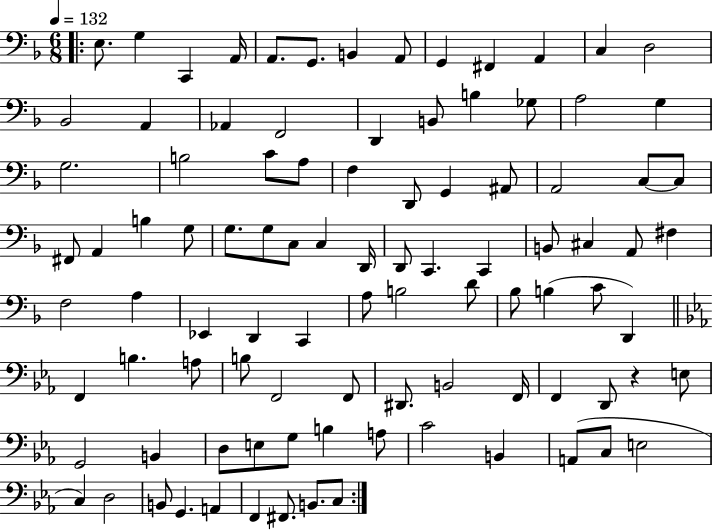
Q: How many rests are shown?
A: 1